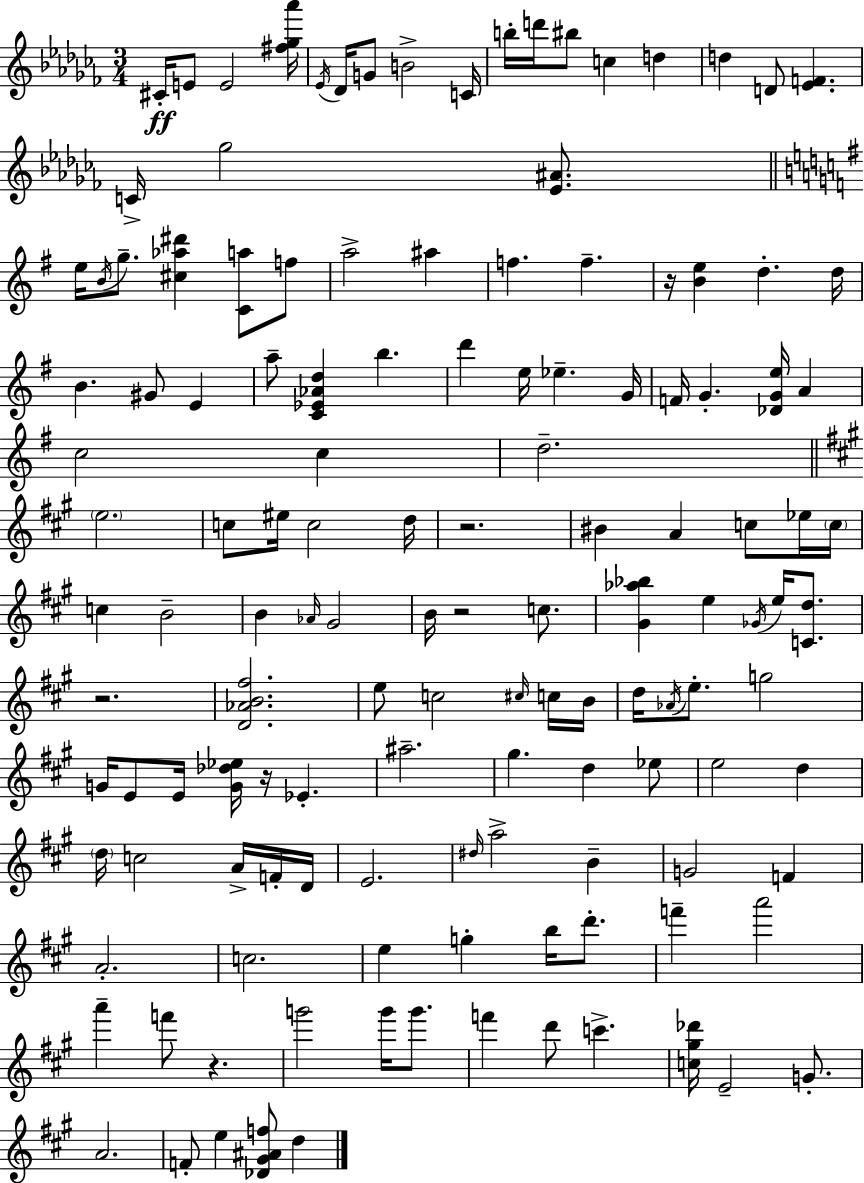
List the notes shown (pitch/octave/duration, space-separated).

C#4/s E4/e E4/h [F#5,Gb5,Ab6]/s {Eb4/s} Db4/s G4/e B4/h C4/s B5/s D6/s B#5/e C5/q D5/q D5/q D4/e [Eb4,F4]/q. C4/s Gb5/h [Eb4,A#4]/e. E5/s {B4/s} G5/e. [C#5,Ab5,D#6]/q [C4,A5]/e F5/e A5/h A#5/q F5/q. F5/q. R/s [B4,E5]/q D5/q. D5/s B4/q. G#4/e E4/q A5/e [C4,Eb4,Ab4,D5]/q B5/q. D6/q E5/s Eb5/q. G4/s F4/s G4/q. [Db4,G4,E5]/s A4/q C5/h C5/q D5/h. E5/h. C5/e E#5/s C5/h D5/s R/h. B#4/q A4/q C5/e Eb5/s C5/s C5/q B4/h B4/q {Ab4/s} G#4/h B4/s R/h C5/e. [G#4,Ab5,Bb5]/q E5/q {Gb4/s} E5/s [C4,D5]/e. R/h. [D4,Ab4,B4,F#5]/h. E5/e C5/h {C#5/s} C5/s B4/s D5/s {Ab4/s} E5/e. G5/h G4/s E4/e E4/s [G4,Db5,Eb5]/s R/s Eb4/q. A#5/h. G#5/q. D5/q Eb5/e E5/h D5/q D5/s C5/h A4/s F4/s D4/s E4/h. {D#5/s} A5/h B4/q G4/h F4/q A4/h. C5/h. E5/q G5/q B5/s D6/e. F6/q A6/h A6/q F6/e R/q. G6/h G6/s G6/e. F6/q D6/e C6/q. [C5,G#5,Db6]/s E4/h G4/e. A4/h. F4/e E5/q [Db4,G#4,A#4,F5]/e D5/q